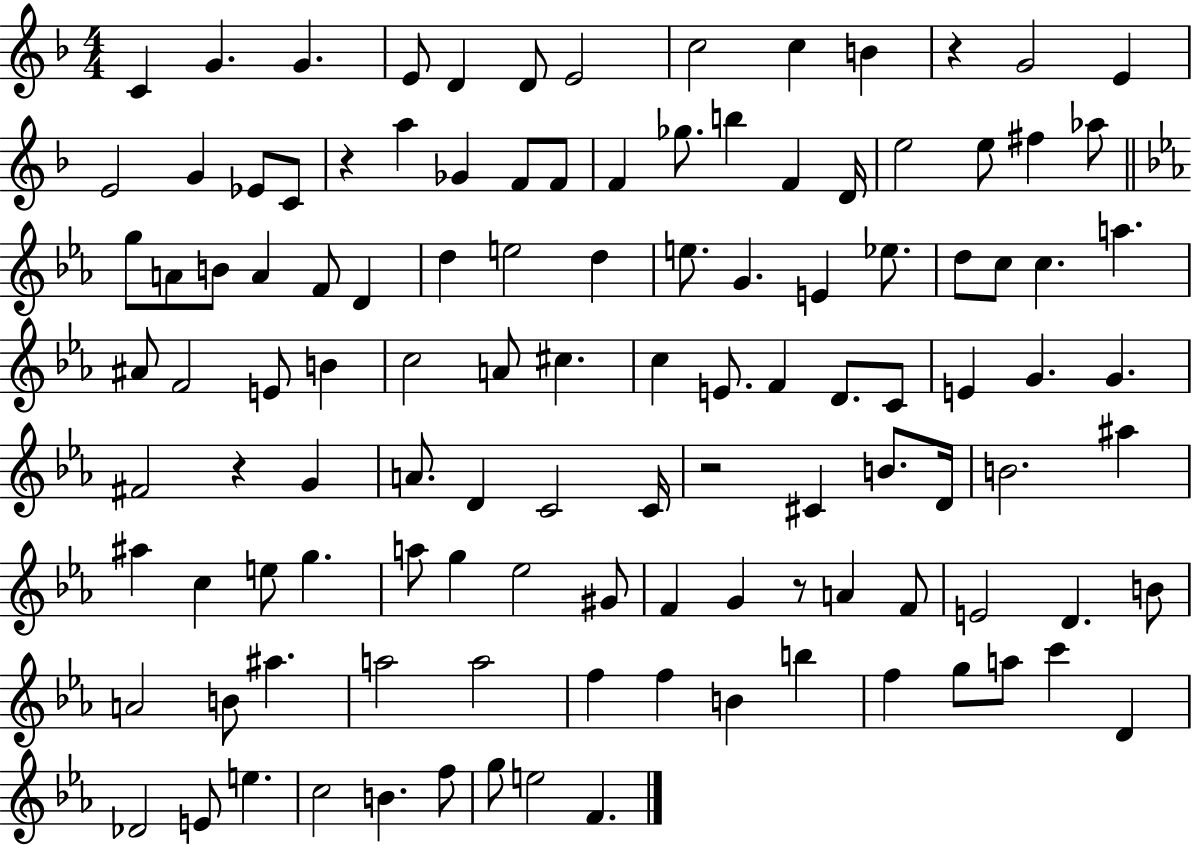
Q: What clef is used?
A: treble